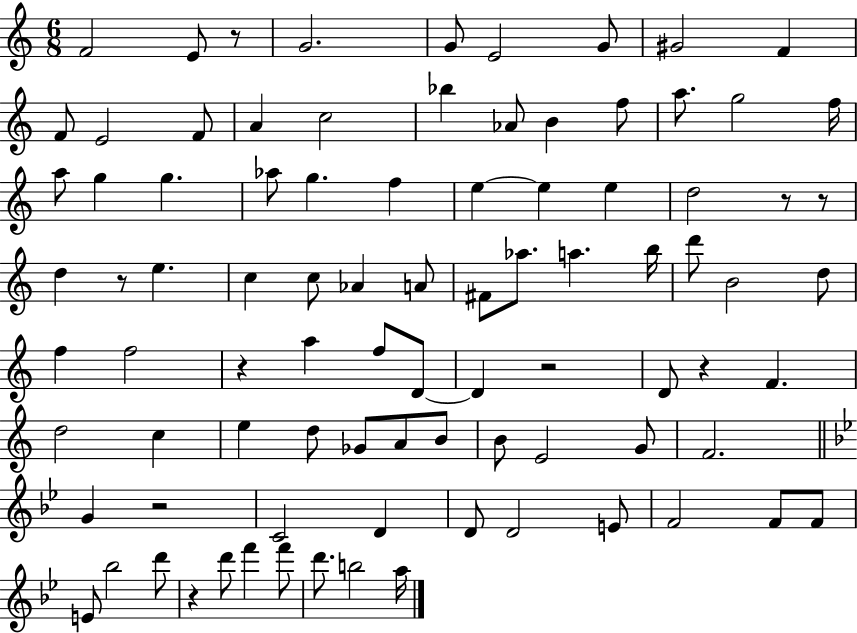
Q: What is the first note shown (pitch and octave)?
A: F4